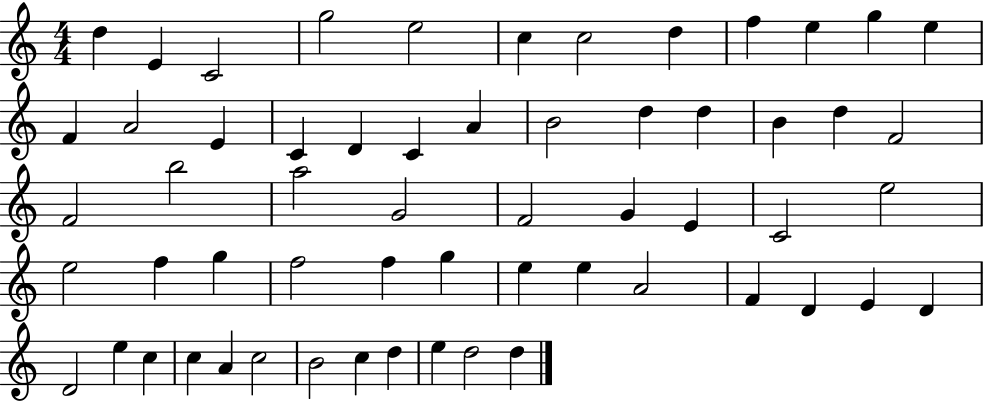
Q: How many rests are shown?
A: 0